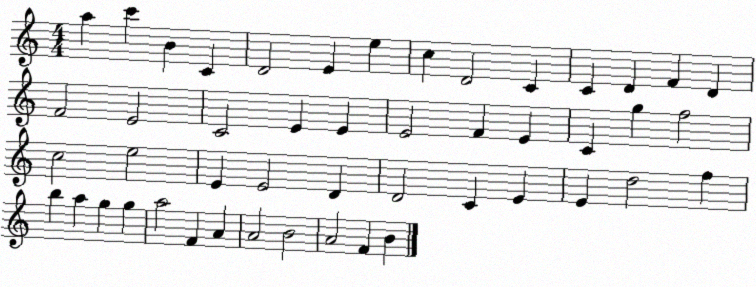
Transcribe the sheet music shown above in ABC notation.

X:1
T:
M:4/4
L:1/8
K:C
a2 c'2 B2 C2 | D4 E2 e2 | c2 D4 C2 | C2 D2 F2 D2 |
F4 E4 | C4 E2 E2 | E4 F2 E2 | C2 g2 f4 |
c4 e4 | E2 E4 D2 | D4 C2 E2 | E2 d4 f2 |
b2 a2 g2 g2 | a4 F2 A2 | A4 B4 | A4 F2 B2 |]